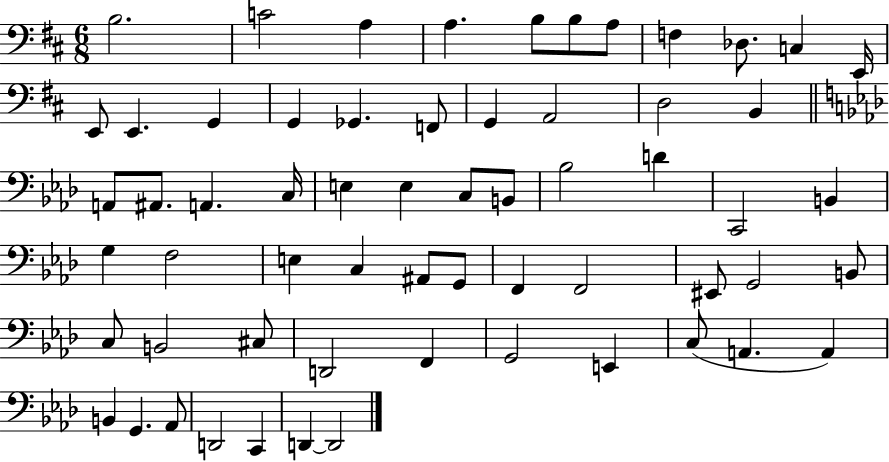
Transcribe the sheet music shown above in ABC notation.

X:1
T:
M:6/8
L:1/8
K:D clef=bass
B,6 | =C4 A,2 | A,3 B, B, A, | =F,2 _D,3/2 =C,2 E,,/2 |
E,, E,,3 G,,2 | G,,2 _G,,3 =F,, | G,,2 A,,4 | D,4 B,,2 ||
K:Ab clef=bass
=A,, ^A,,3/2 =A,,3 C,/2 | =E,2 =E,2 C, =B,, | B,4 =D2 | C,,4 =B,,2 |
G,2 F,4 | =E,2 C,2 ^A,, G,, | F,,2 F,,4 | ^E,, G,,4 =B,, |
C, =B,,4 ^C, | =D,,4 F,,2 | G,,4 =E,,2 | (C, =A,,3 =A,,2) |
=B,,2 G,,3 A,, | =D,,4 C,,2 | =D,,2- =D,,4 |]